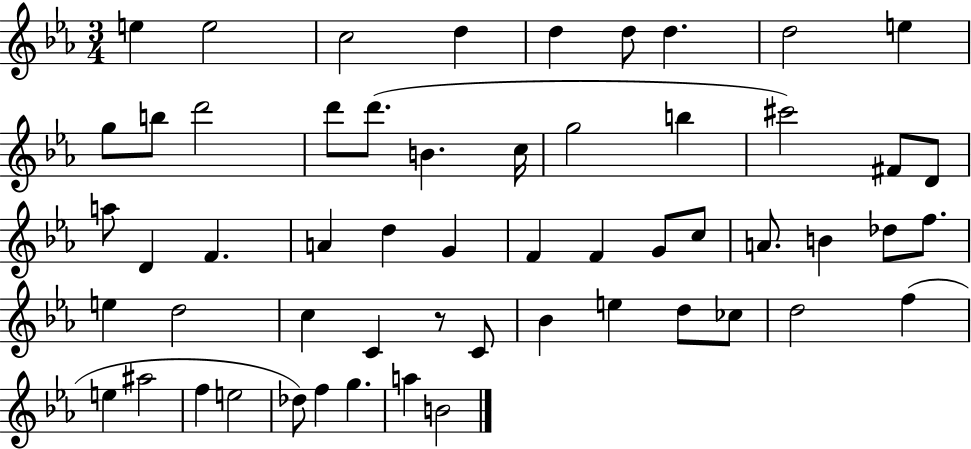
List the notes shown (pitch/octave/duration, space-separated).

E5/q E5/h C5/h D5/q D5/q D5/e D5/q. D5/h E5/q G5/e B5/e D6/h D6/e D6/e. B4/q. C5/s G5/h B5/q C#6/h F#4/e D4/e A5/e D4/q F4/q. A4/q D5/q G4/q F4/q F4/q G4/e C5/e A4/e. B4/q Db5/e F5/e. E5/q D5/h C5/q C4/q R/e C4/e Bb4/q E5/q D5/e Cb5/e D5/h F5/q E5/q A#5/h F5/q E5/h Db5/e F5/q G5/q. A5/q B4/h